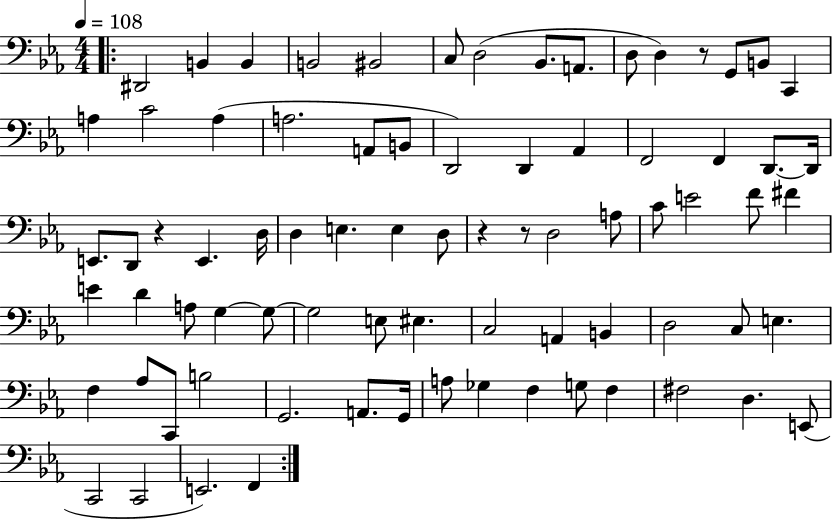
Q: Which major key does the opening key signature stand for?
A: Eb major